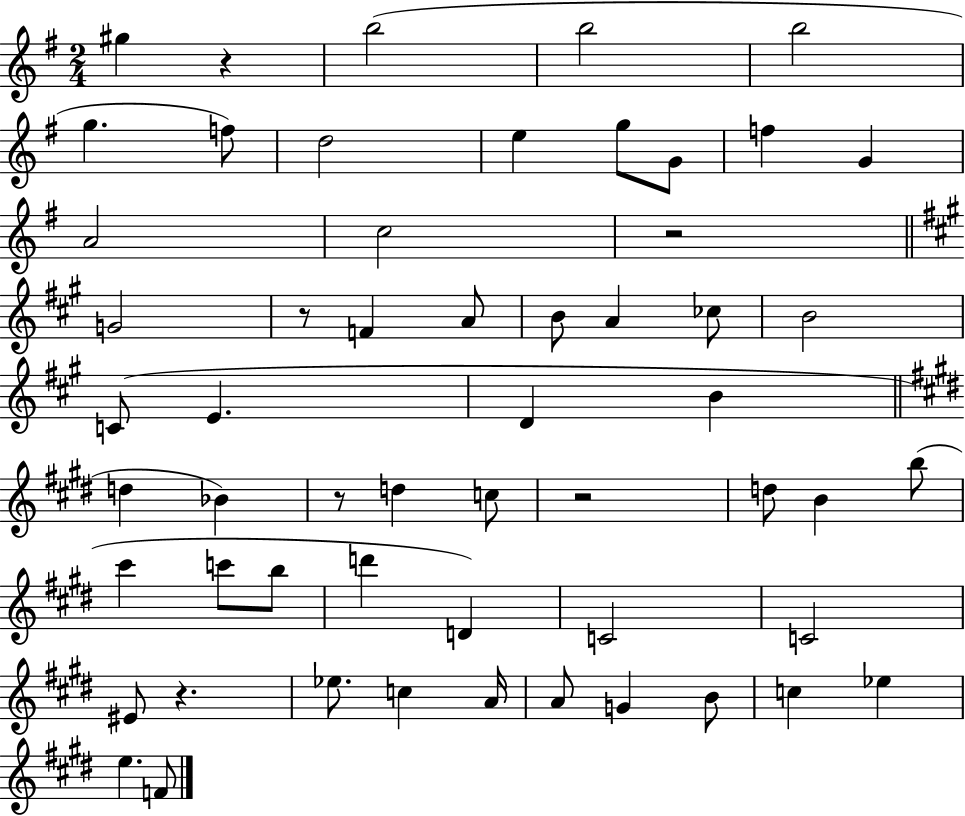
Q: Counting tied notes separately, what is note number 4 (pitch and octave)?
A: B5